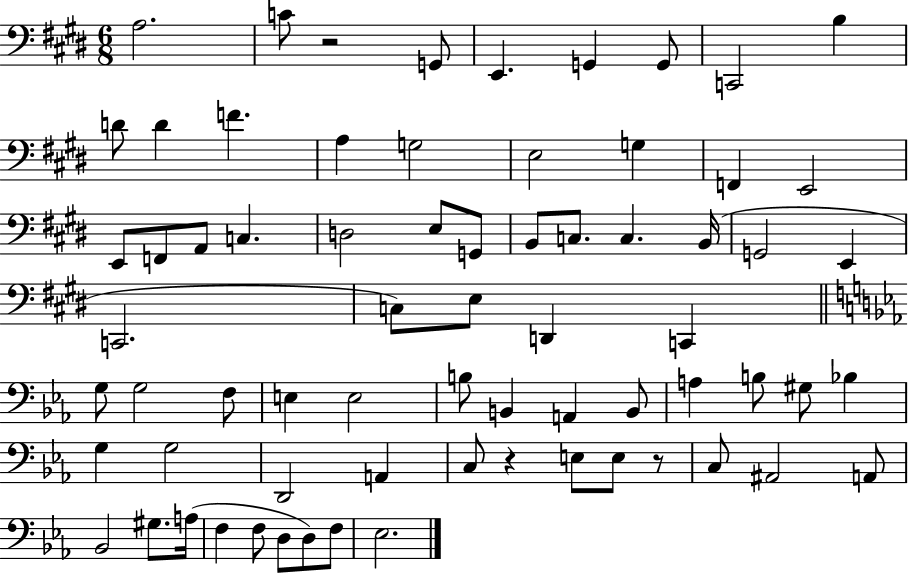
A3/h. C4/e R/h G2/e E2/q. G2/q G2/e C2/h B3/q D4/e D4/q F4/q. A3/q G3/h E3/h G3/q F2/q E2/h E2/e F2/e A2/e C3/q. D3/h E3/e G2/e B2/e C3/e. C3/q. B2/s G2/h E2/q C2/h. C3/e E3/e D2/q C2/q G3/e G3/h F3/e E3/q E3/h B3/e B2/q A2/q B2/e A3/q B3/e G#3/e Bb3/q G3/q G3/h D2/h A2/q C3/e R/q E3/e E3/e R/e C3/e A#2/h A2/e Bb2/h G#3/e. A3/s F3/q F3/e D3/e D3/e F3/e Eb3/h.